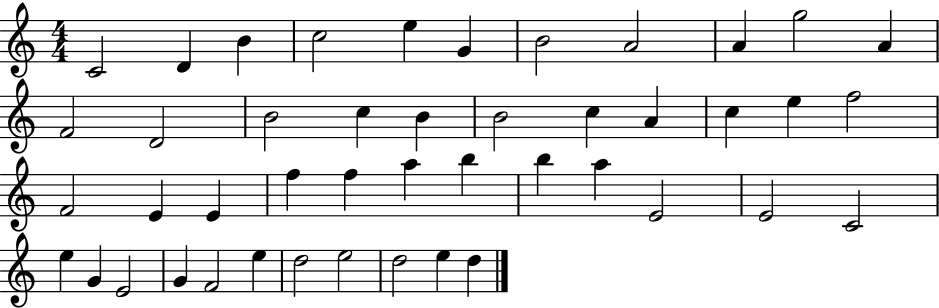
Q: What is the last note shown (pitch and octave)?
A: D5